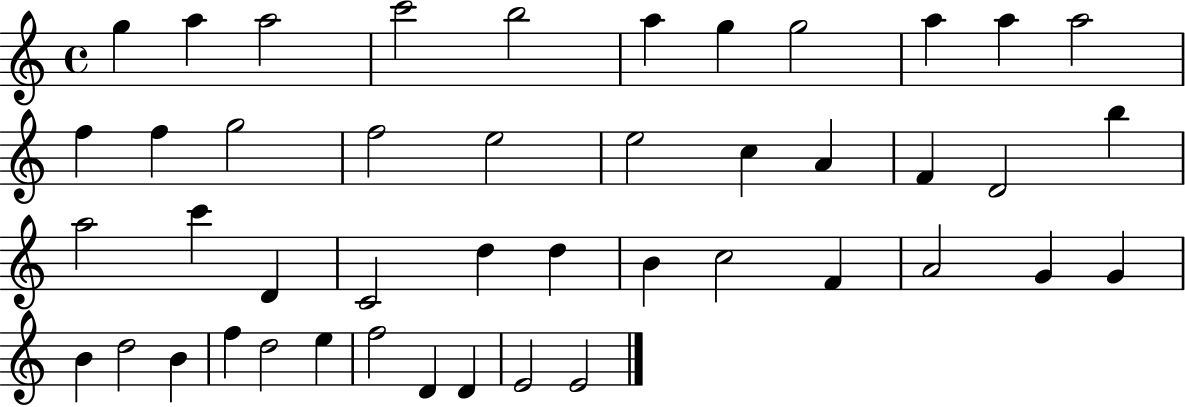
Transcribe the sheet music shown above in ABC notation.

X:1
T:
M:C
L:1/8
K:C
g2 a2 a4 | c'4 b4 | a2 g2 g4 | a2 a2 a4 |
f2 f2 g4 | f4 e4 | e4 c2 A2 | F2 D4 b2 |
a4 c'2 D2 | C4 d2 d2 | B2 c4 F2 | A4 G2 G2 |
B2 d4 B2 | f2 d4 e2 | f4 D2 D2 | E4 E4 |]